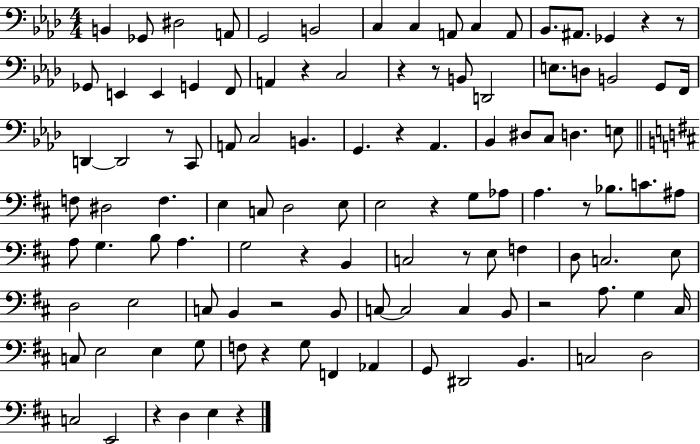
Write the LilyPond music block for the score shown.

{
  \clef bass
  \numericTimeSignature
  \time 4/4
  \key aes \major
  b,4 ges,8 dis2 a,8 | g,2 b,2 | c4 c4 a,8 c4 a,8 | bes,8. ais,8. ges,4 r4 r8 | \break ges,8 e,4 e,4 g,4 f,8 | a,4 r4 c2 | r4 r8 b,8 d,2 | e8. d8 b,2 g,8 f,16 | \break d,4~ d,2 r8 c,8 | a,8 c2 b,4. | g,4. r4 aes,4. | bes,4 dis8 c8 d4. e8 | \break \bar "||" \break \key b \minor f8 dis2 f4. | e4 c8 d2 e8 | e2 r4 g8 aes8 | a4. r8 bes8. c'8. ais8 | \break a8 g4. b8 a4. | g2 r4 b,4 | c2 r8 e8 f4 | d8 c2. e8 | \break d2 e2 | c8 b,4 r2 b,8 | c8~ c2 c4 b,8 | r2 a8. g4 cis16 | \break c8 e2 e4 g8 | f8 r4 g8 f,4 aes,4 | g,8 dis,2 b,4. | c2 d2 | \break c2 e,2 | r4 d4 e4 r4 | \bar "|."
}